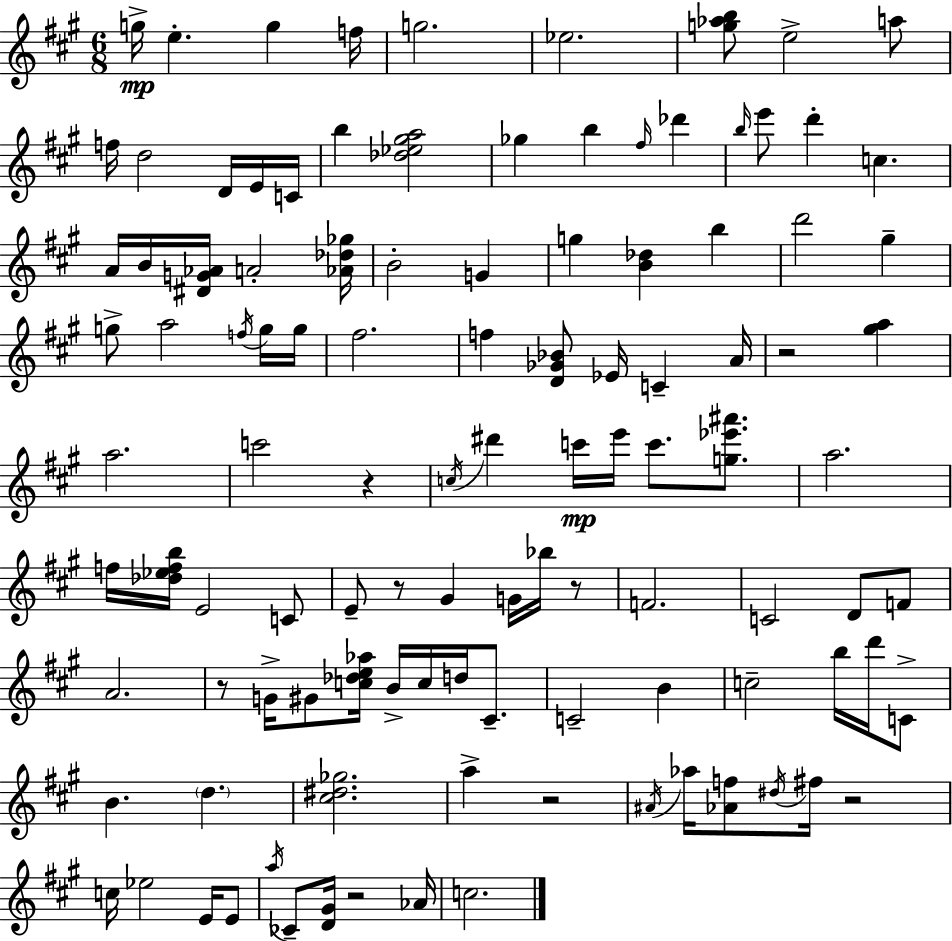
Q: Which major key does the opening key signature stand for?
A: A major